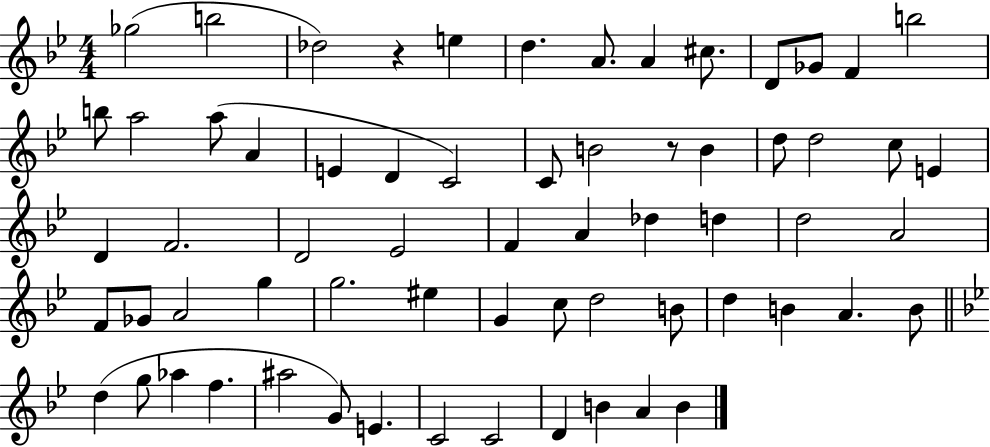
Gb5/h B5/h Db5/h R/q E5/q D5/q. A4/e. A4/q C#5/e. D4/e Gb4/e F4/q B5/h B5/e A5/h A5/e A4/q E4/q D4/q C4/h C4/e B4/h R/e B4/q D5/e D5/h C5/e E4/q D4/q F4/h. D4/h Eb4/h F4/q A4/q Db5/q D5/q D5/h A4/h F4/e Gb4/e A4/h G5/q G5/h. E#5/q G4/q C5/e D5/h B4/e D5/q B4/q A4/q. B4/e D5/q G5/e Ab5/q F5/q. A#5/h G4/e E4/q. C4/h C4/h D4/q B4/q A4/q B4/q